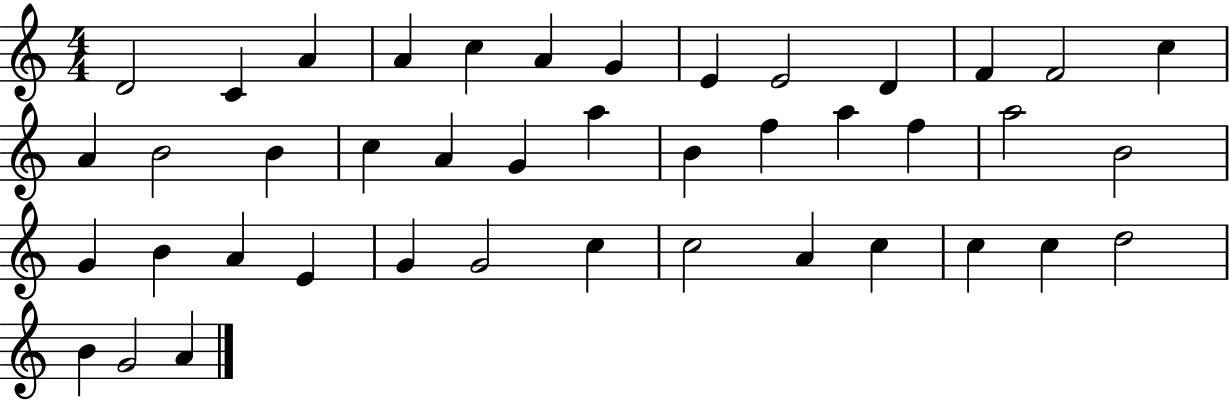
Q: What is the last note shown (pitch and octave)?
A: A4